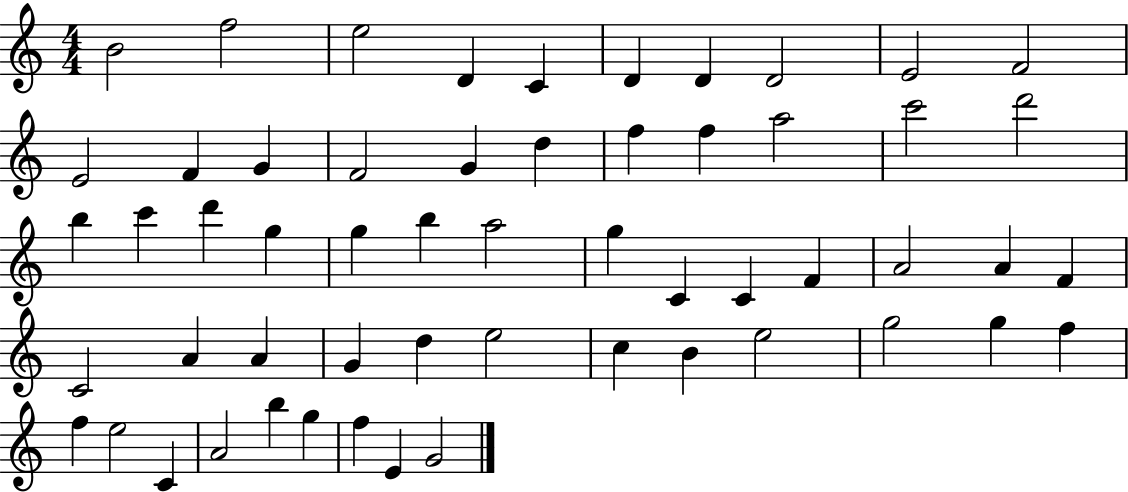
B4/h F5/h E5/h D4/q C4/q D4/q D4/q D4/h E4/h F4/h E4/h F4/q G4/q F4/h G4/q D5/q F5/q F5/q A5/h C6/h D6/h B5/q C6/q D6/q G5/q G5/q B5/q A5/h G5/q C4/q C4/q F4/q A4/h A4/q F4/q C4/h A4/q A4/q G4/q D5/q E5/h C5/q B4/q E5/h G5/h G5/q F5/q F5/q E5/h C4/q A4/h B5/q G5/q F5/q E4/q G4/h